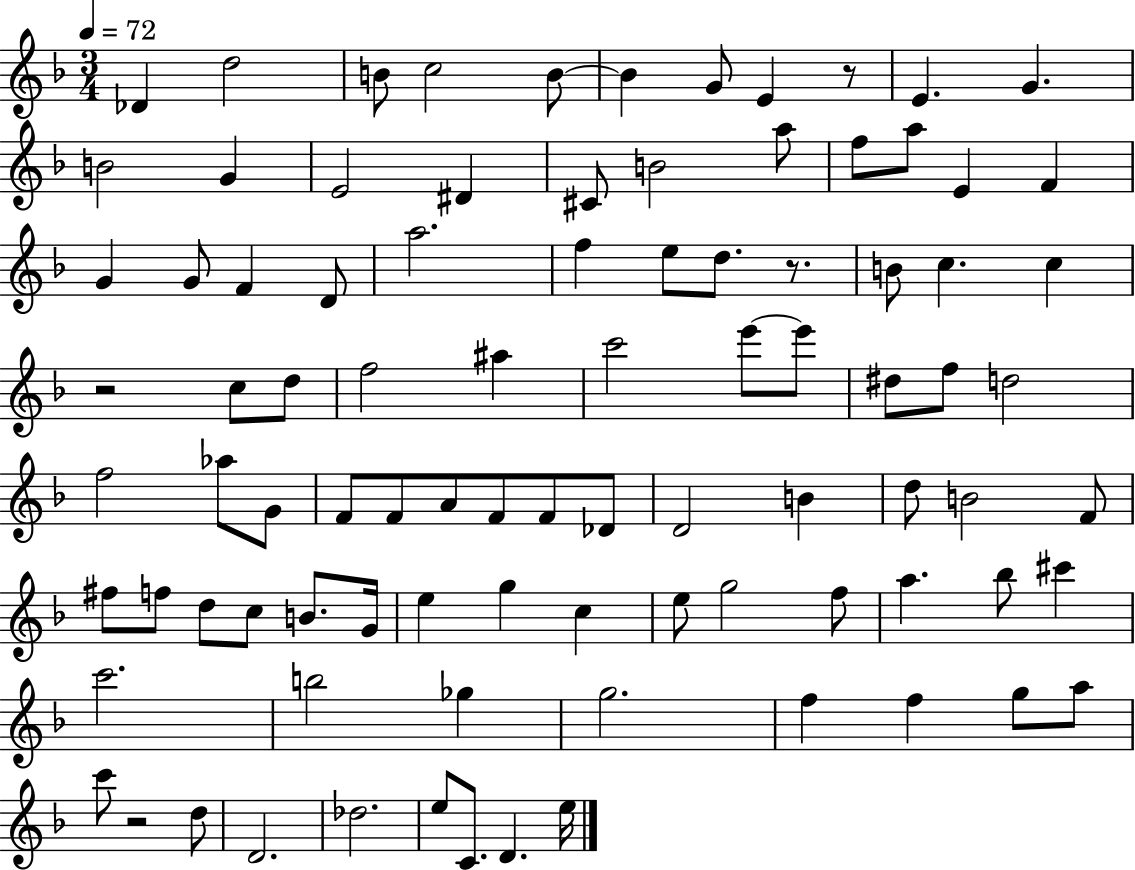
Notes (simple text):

Db4/q D5/h B4/e C5/h B4/e B4/q G4/e E4/q R/e E4/q. G4/q. B4/h G4/q E4/h D#4/q C#4/e B4/h A5/e F5/e A5/e E4/q F4/q G4/q G4/e F4/q D4/e A5/h. F5/q E5/e D5/e. R/e. B4/e C5/q. C5/q R/h C5/e D5/e F5/h A#5/q C6/h E6/e E6/e D#5/e F5/e D5/h F5/h Ab5/e G4/e F4/e F4/e A4/e F4/e F4/e Db4/e D4/h B4/q D5/e B4/h F4/e F#5/e F5/e D5/e C5/e B4/e. G4/s E5/q G5/q C5/q E5/e G5/h F5/e A5/q. Bb5/e C#6/q C6/h. B5/h Gb5/q G5/h. F5/q F5/q G5/e A5/e C6/e R/h D5/e D4/h. Db5/h. E5/e C4/e. D4/q. E5/s